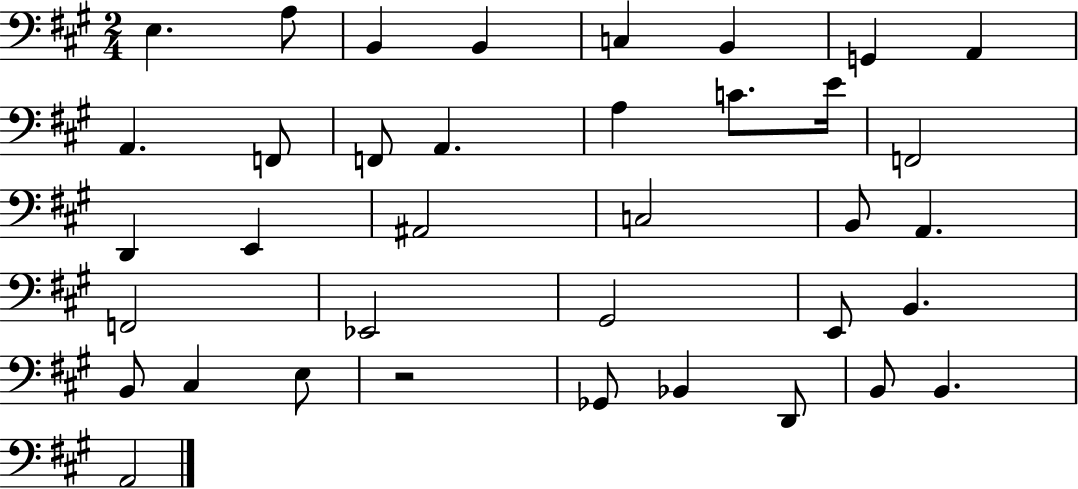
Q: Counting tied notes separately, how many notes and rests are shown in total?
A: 37